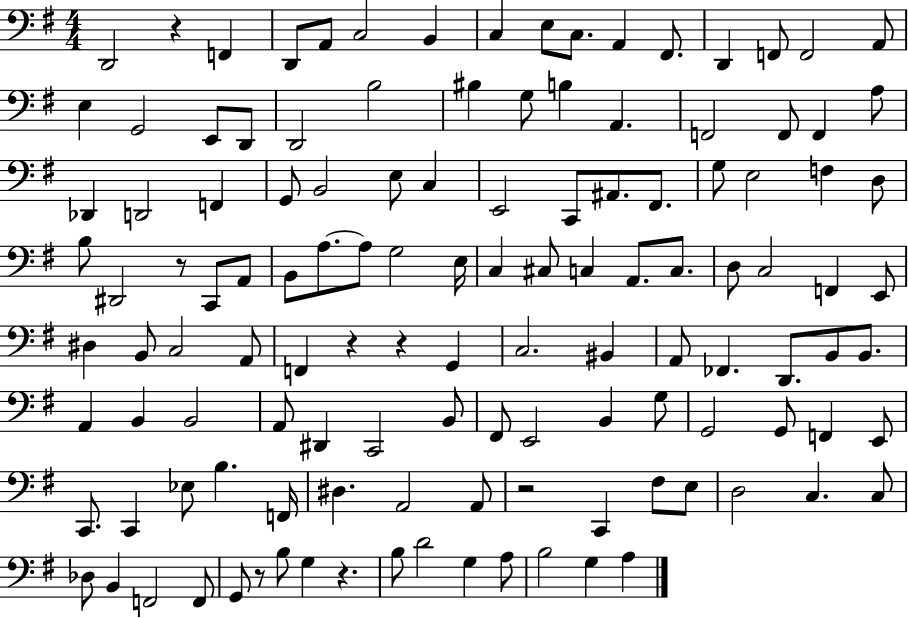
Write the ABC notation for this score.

X:1
T:
M:4/4
L:1/8
K:G clef=bass
D,,4 z2 =F,,2 | D,, A,, C,4 B,,2 | C,2 E, C,3/2 A,,2 F,,3/2 | D,,2 =F,, =F,,4 A,, |
E,2 G,,4 E,, D,, | D,,4 B,4 | ^B,2 G, =B,2 A,,3 | =F,,4 =F,, =F,,2 A, |
_D,,2 =D,,4 =F,,2 | G,, B,,4 E, C,2 | E,,4 C,, ^A,,3/2 F,,3/2 | G, E,4 =F,2 D, |
B, ^D,,4 z C,, A,, | B,, A,3/2- A, G,4 E,/2 | C,2 ^C, =C,2 A,,3/2 =C,3/2 | D, C,4 =F,,2 E,, |
^D,2 B,, C,4 A,, | =F,,2 z2 z2 G,,2 | C,6 ^B,,2 | A,, _F,,3 D,,3/2 B,, B,,3/2 |
A,,2 B,,2 B,,4 | A,, ^D,,2 C,,4 B,, | F,, E,,4 B,,2 G, | G,,4 G,, =F,,2 E,, |
C,,3/2 C,,2 _E, B,3 =F,,/2 | ^D,3 A,,4 A,, | z4 C,,2 F, E, | D,4 C,3 C, |
_D, B,,2 =F,,4 =F,, | G,, z B, G,2 z3 | B, D4 G,2 A, | B,4 G,2 A,2 |]